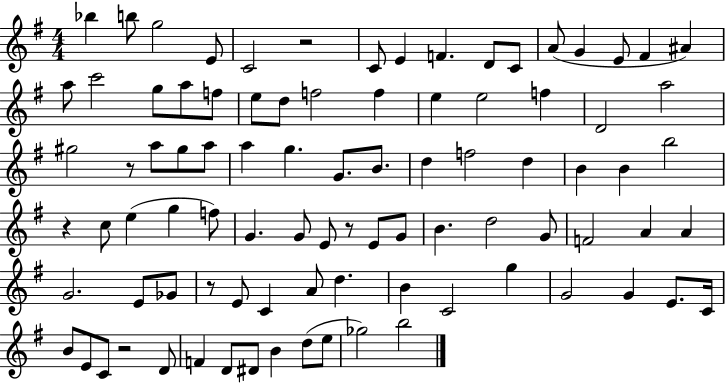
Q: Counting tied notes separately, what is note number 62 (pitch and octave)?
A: E4